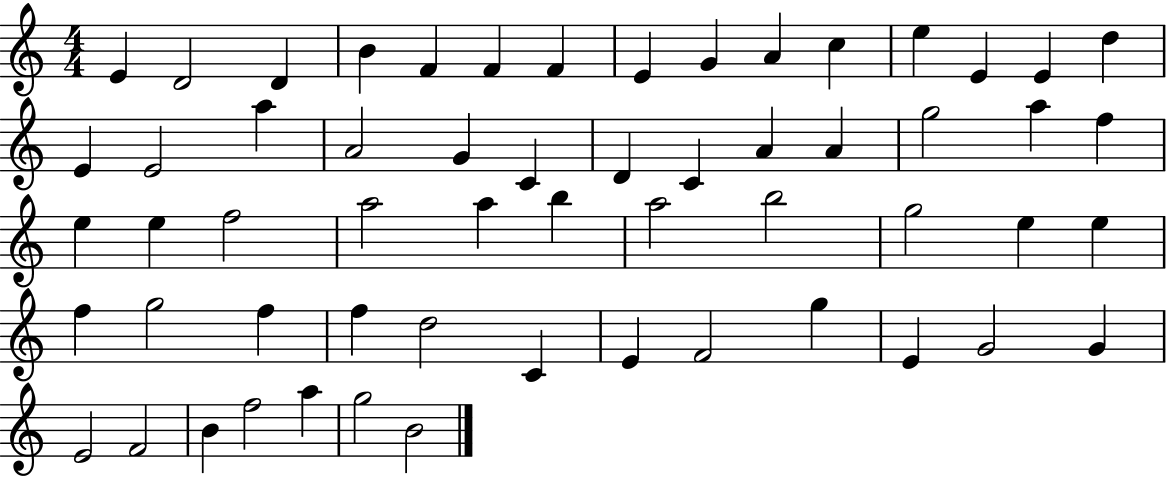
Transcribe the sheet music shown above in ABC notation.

X:1
T:
M:4/4
L:1/8
K:C
E2 D4 D2 | B2 F2 F2 F2 | E2 G2 A2 c2 | e2 E2 E2 d2 |
E2 E4 a2 | A4 G2 C2 | D2 C2 A2 A2 | g4 a2 f2 |
e2 e2 f4 | a4 a2 b2 | a4 b4 | g4 e2 e2 |
f2 g4 f2 | f2 d4 C2 | E2 F4 g2 | E2 G4 G2 |
E4 F4 | B2 f4 a2 | g4 B4 |]